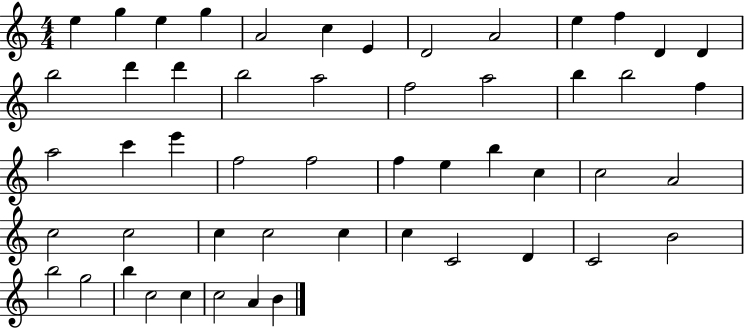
{
  \clef treble
  \numericTimeSignature
  \time 4/4
  \key c \major
  e''4 g''4 e''4 g''4 | a'2 c''4 e'4 | d'2 a'2 | e''4 f''4 d'4 d'4 | \break b''2 d'''4 d'''4 | b''2 a''2 | f''2 a''2 | b''4 b''2 f''4 | \break a''2 c'''4 e'''4 | f''2 f''2 | f''4 e''4 b''4 c''4 | c''2 a'2 | \break c''2 c''2 | c''4 c''2 c''4 | c''4 c'2 d'4 | c'2 b'2 | \break b''2 g''2 | b''4 c''2 c''4 | c''2 a'4 b'4 | \bar "|."
}